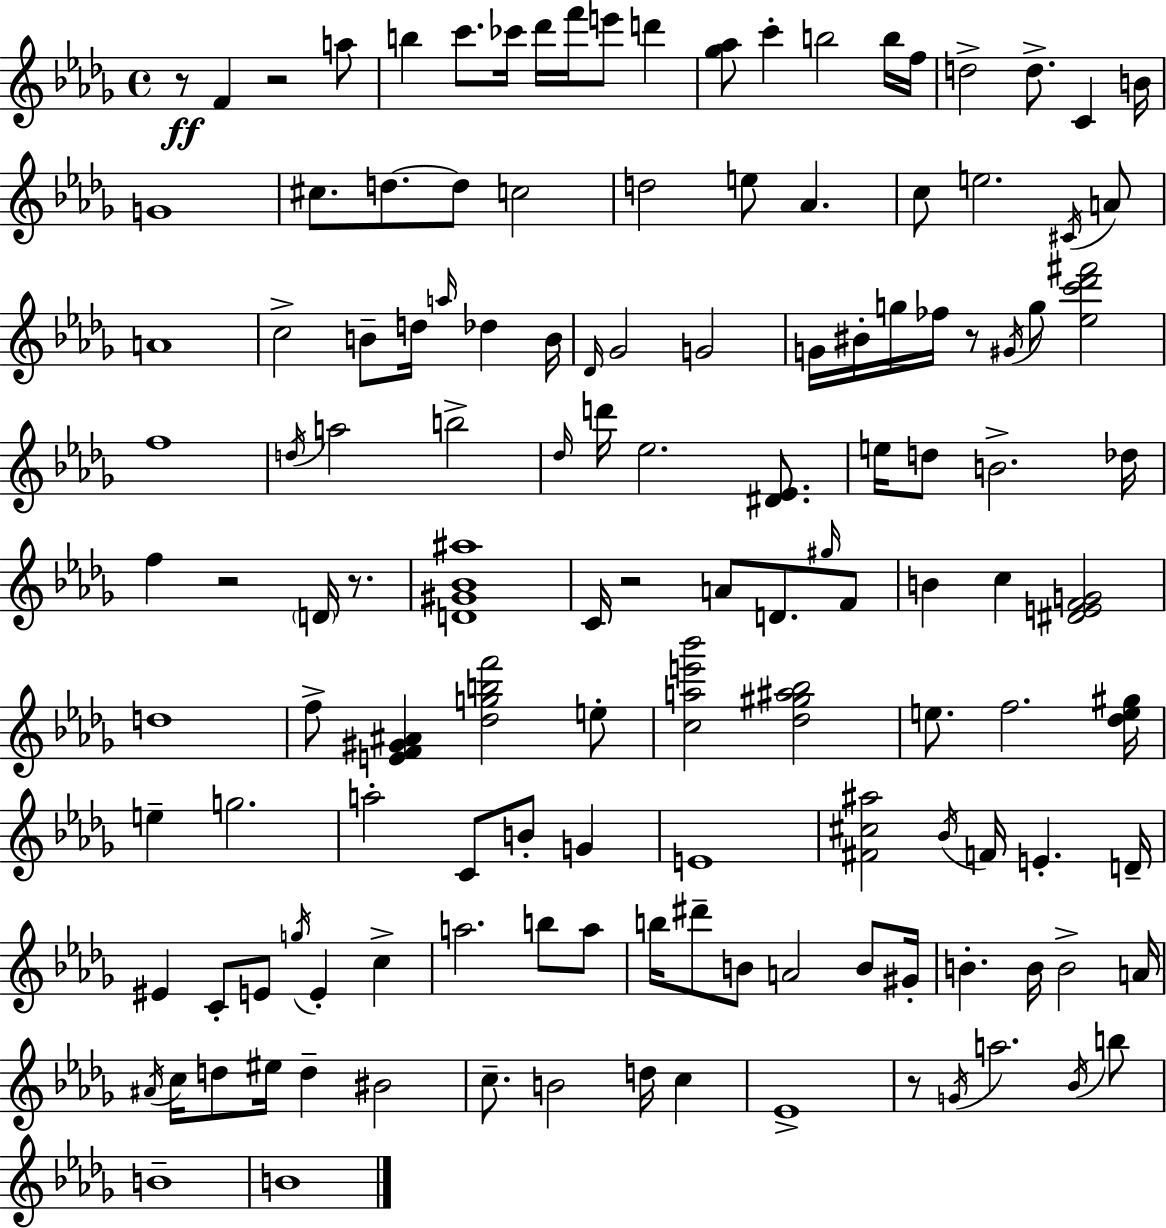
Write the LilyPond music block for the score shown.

{
  \clef treble
  \time 4/4
  \defaultTimeSignature
  \key bes \minor
  r8\ff f'4 r2 a''8 | b''4 c'''8. ces'''16 des'''16 f'''16 e'''8 d'''4 | <ges'' aes''>8 c'''4-. b''2 b''16 f''16 | d''2-> d''8.-> c'4 b'16 | \break g'1 | cis''8. d''8.~ d''8 c''2 | d''2 e''8 aes'4. | c''8 e''2. \acciaccatura { cis'16 } a'8 | \break a'1 | c''2-> b'8-- d''16 \grace { a''16 } des''4 b'16 | \grace { des'16 } ges'2 g'2 | g'16 bis'16-. g''16 fes''16 r8 \acciaccatura { gis'16 } g''8 <ees'' c''' des''' fis'''>2 | \break f''1 | \acciaccatura { d''16 } a''2 b''2-> | \grace { des''16 } d'''16 ees''2. <dis' ees'>8. | e''16 d''8 b'2.-> des''16 | \break f''4 r2 \parenthesize d'16 r8. | <d' gis' bes' ais''>1 | c'16 r2 a'8 d'8. \grace { gis''16 } f'8 | b'4 c''4 <dis' e' f' g'>2 | \break d''1 | f''8-> <e' f' gis' ais'>4 <des'' g'' b'' f'''>2 e''8-. | <c'' a'' e''' bes'''>2 <des'' gis'' ais'' bes''>2 | e''8. f''2. <des'' e'' gis''>16 | \break e''4-- g''2. | a''2-. c'8 b'8-. g'4 | e'1 | <fis' cis'' ais''>2 \acciaccatura { bes'16 } f'16 e'4.-. d'16-- | \break eis'4 c'8-. e'8 \acciaccatura { g''16 } e'4-. c''4-> | a''2. b''8 a''8 | b''16 dis'''8-- b'8 a'2 b'8 gis'16-. | b'4.-. b'16 b'2-> a'16 | \break \acciaccatura { ais'16 } c''16 d''8 eis''16 d''4-- bis'2 | c''8.-- b'2 d''16 c''4 | ees'1-> | r8 \acciaccatura { g'16 } a''2. \acciaccatura { bes'16 } b''8 | \break b'1-- | b'1 | \bar "|."
}